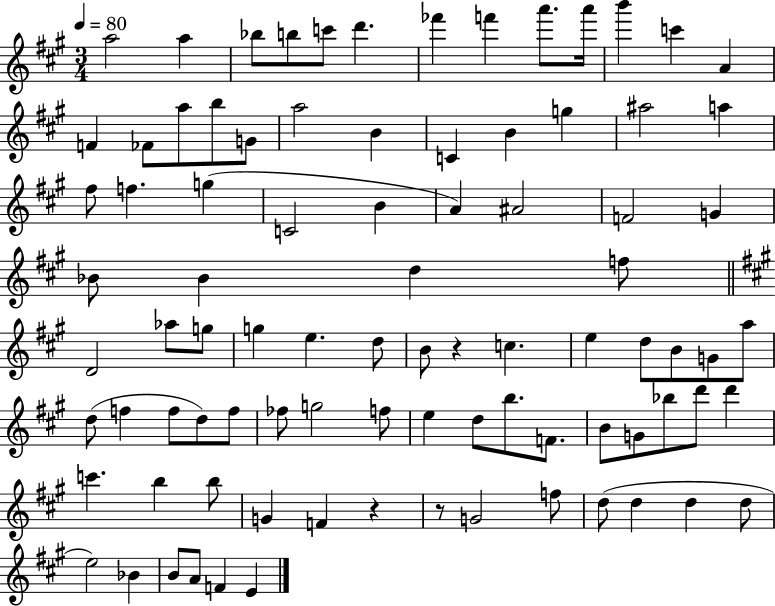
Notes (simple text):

A5/h A5/q Bb5/e B5/e C6/e D6/q. Fb6/q F6/q A6/e. A6/s B6/q C6/q A4/q F4/q Fb4/e A5/e B5/e G4/e A5/h B4/q C4/q B4/q G5/q A#5/h A5/q F#5/e F5/q. G5/q C4/h B4/q A4/q A#4/h F4/h G4/q Bb4/e Bb4/q D5/q F5/e D4/h Ab5/e G5/e G5/q E5/q. D5/e B4/e R/q C5/q. E5/q D5/e B4/e G4/e A5/e D5/e F5/q F5/e D5/e F5/e Fb5/e G5/h F5/e E5/q D5/e B5/e. F4/e. B4/e G4/e Bb5/e D6/e D6/q C6/q. B5/q B5/e G4/q F4/q R/q R/e G4/h F5/e D5/e D5/q D5/q D5/e E5/h Bb4/q B4/e A4/e F4/q E4/q